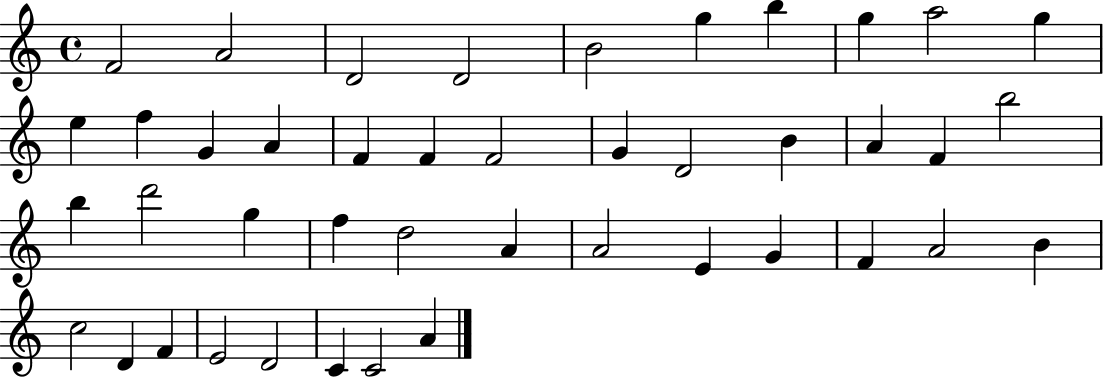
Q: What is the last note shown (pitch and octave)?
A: A4